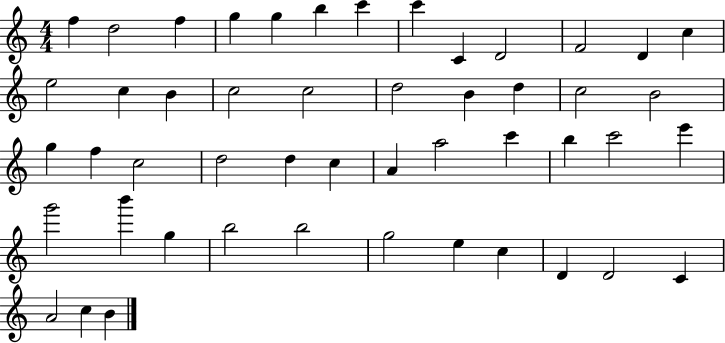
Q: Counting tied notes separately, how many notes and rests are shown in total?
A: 49